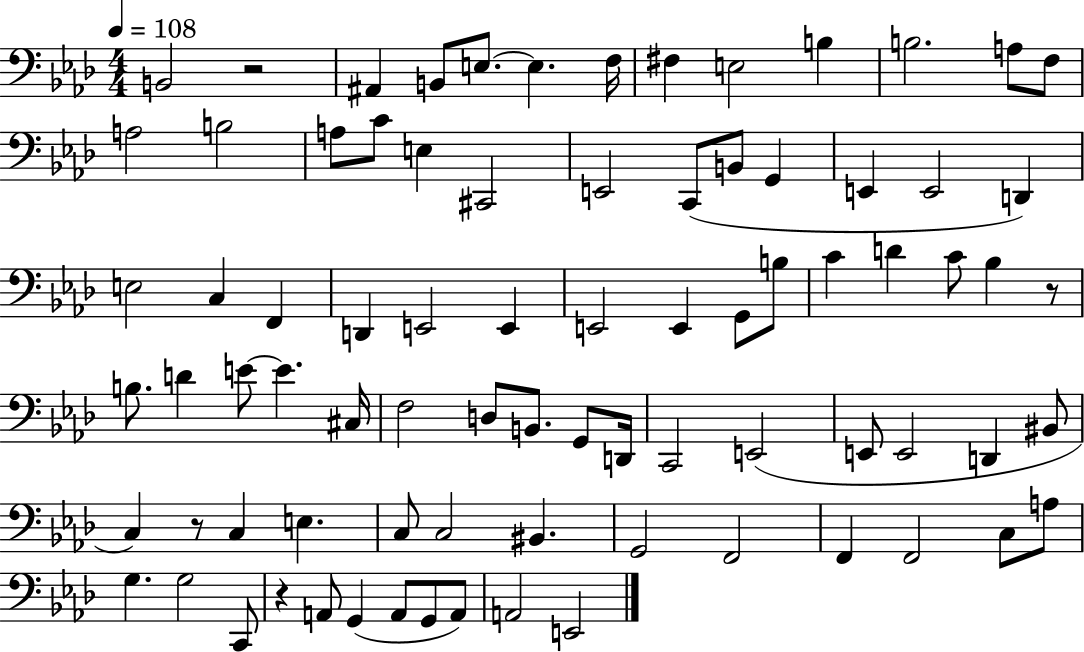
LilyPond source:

{
  \clef bass
  \numericTimeSignature
  \time 4/4
  \key aes \major
  \tempo 4 = 108
  b,2 r2 | ais,4 b,8 e8.~ e4. f16 | fis4 e2 b4 | b2. a8 f8 | \break a2 b2 | a8 c'8 e4 cis,2 | e,2 c,8( b,8 g,4 | e,4 e,2 d,4) | \break e2 c4 f,4 | d,4 e,2 e,4 | e,2 e,4 g,8 b8 | c'4 d'4 c'8 bes4 r8 | \break b8. d'4 e'8~ e'4. cis16 | f2 d8 b,8. g,8 d,16 | c,2 e,2( | e,8 e,2 d,4 bis,8 | \break c4) r8 c4 e4. | c8 c2 bis,4. | g,2 f,2 | f,4 f,2 c8 a8 | \break g4. g2 c,8 | r4 a,8 g,4( a,8 g,8 a,8) | a,2 e,2 | \bar "|."
}